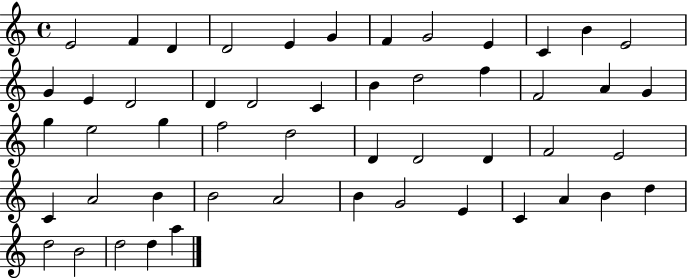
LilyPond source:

{
  \clef treble
  \time 4/4
  \defaultTimeSignature
  \key c \major
  e'2 f'4 d'4 | d'2 e'4 g'4 | f'4 g'2 e'4 | c'4 b'4 e'2 | \break g'4 e'4 d'2 | d'4 d'2 c'4 | b'4 d''2 f''4 | f'2 a'4 g'4 | \break g''4 e''2 g''4 | f''2 d''2 | d'4 d'2 d'4 | f'2 e'2 | \break c'4 a'2 b'4 | b'2 a'2 | b'4 g'2 e'4 | c'4 a'4 b'4 d''4 | \break d''2 b'2 | d''2 d''4 a''4 | \bar "|."
}